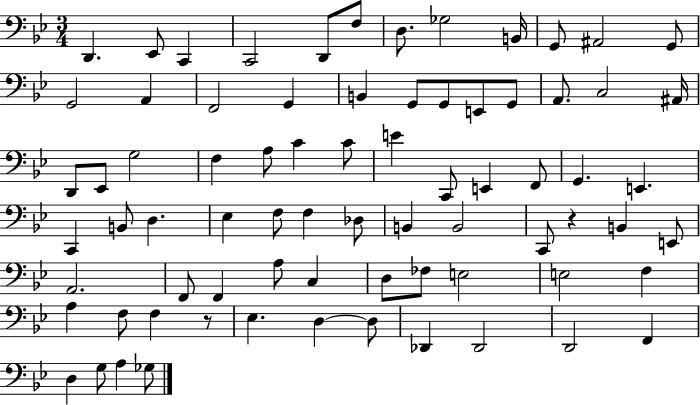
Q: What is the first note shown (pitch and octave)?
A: D2